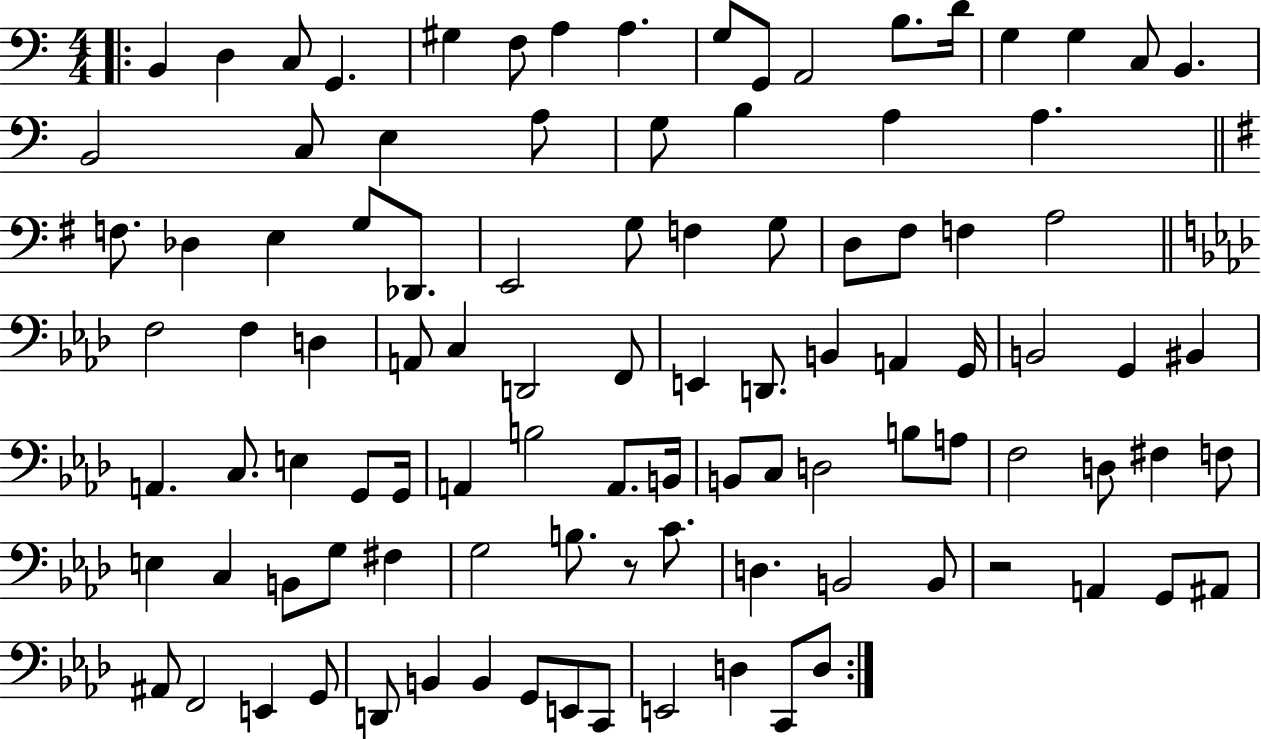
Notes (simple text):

B2/q D3/q C3/e G2/q. G#3/q F3/e A3/q A3/q. G3/e G2/e A2/h B3/e. D4/s G3/q G3/q C3/e B2/q. B2/h C3/e E3/q A3/e G3/e B3/q A3/q A3/q. F3/e. Db3/q E3/q G3/e Db2/e. E2/h G3/e F3/q G3/e D3/e F#3/e F3/q A3/h F3/h F3/q D3/q A2/e C3/q D2/h F2/e E2/q D2/e. B2/q A2/q G2/s B2/h G2/q B#2/q A2/q. C3/e. E3/q G2/e G2/s A2/q B3/h A2/e. B2/s B2/e C3/e D3/h B3/e A3/e F3/h D3/e F#3/q F3/e E3/q C3/q B2/e G3/e F#3/q G3/h B3/e. R/e C4/e. D3/q. B2/h B2/e R/h A2/q G2/e A#2/e A#2/e F2/h E2/q G2/e D2/e B2/q B2/q G2/e E2/e C2/e E2/h D3/q C2/e D3/e